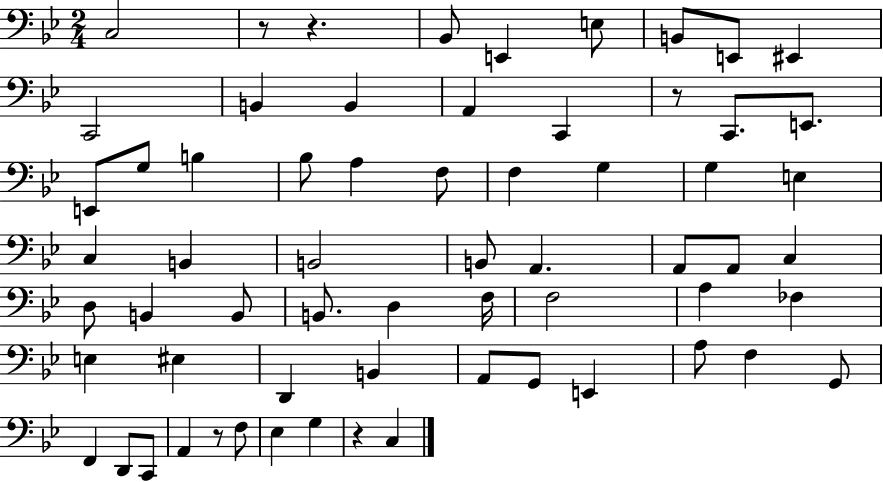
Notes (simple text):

C3/h R/e R/q. Bb2/e E2/q E3/e B2/e E2/e E#2/q C2/h B2/q B2/q A2/q C2/q R/e C2/e. E2/e. E2/e G3/e B3/q Bb3/e A3/q F3/e F3/q G3/q G3/q E3/q C3/q B2/q B2/h B2/e A2/q. A2/e A2/e C3/q D3/e B2/q B2/e B2/e. D3/q F3/s F3/h A3/q Fb3/q E3/q E#3/q D2/q B2/q A2/e G2/e E2/q A3/e F3/q G2/e F2/q D2/e C2/e A2/q R/e F3/e Eb3/q G3/q R/q C3/q